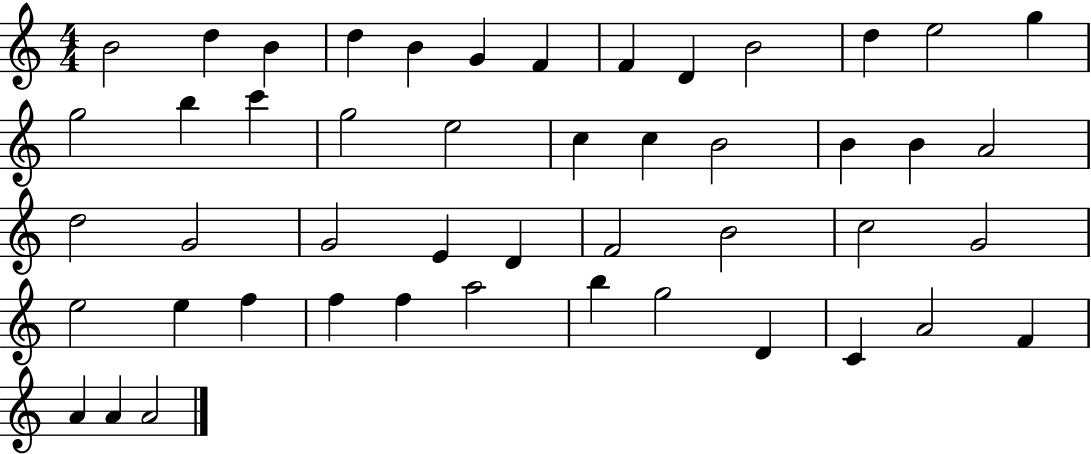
X:1
T:
M:4/4
L:1/8
K:C
B4 d2 B2 | d2 B2 G2 F2 | F2 D2 B4 | d2 e4 g2 |
g4 b2 c'2 | g4 e4 | c2 c2 B4 | B2 B2 A4 |
d4 G4 | G4 E2 D2 | F4 B4 | c4 G4 |
e4 e2 f2 | f2 f2 a4 | b2 g4 D2 | C2 A4 F2 |
A2 A2 A4 |]